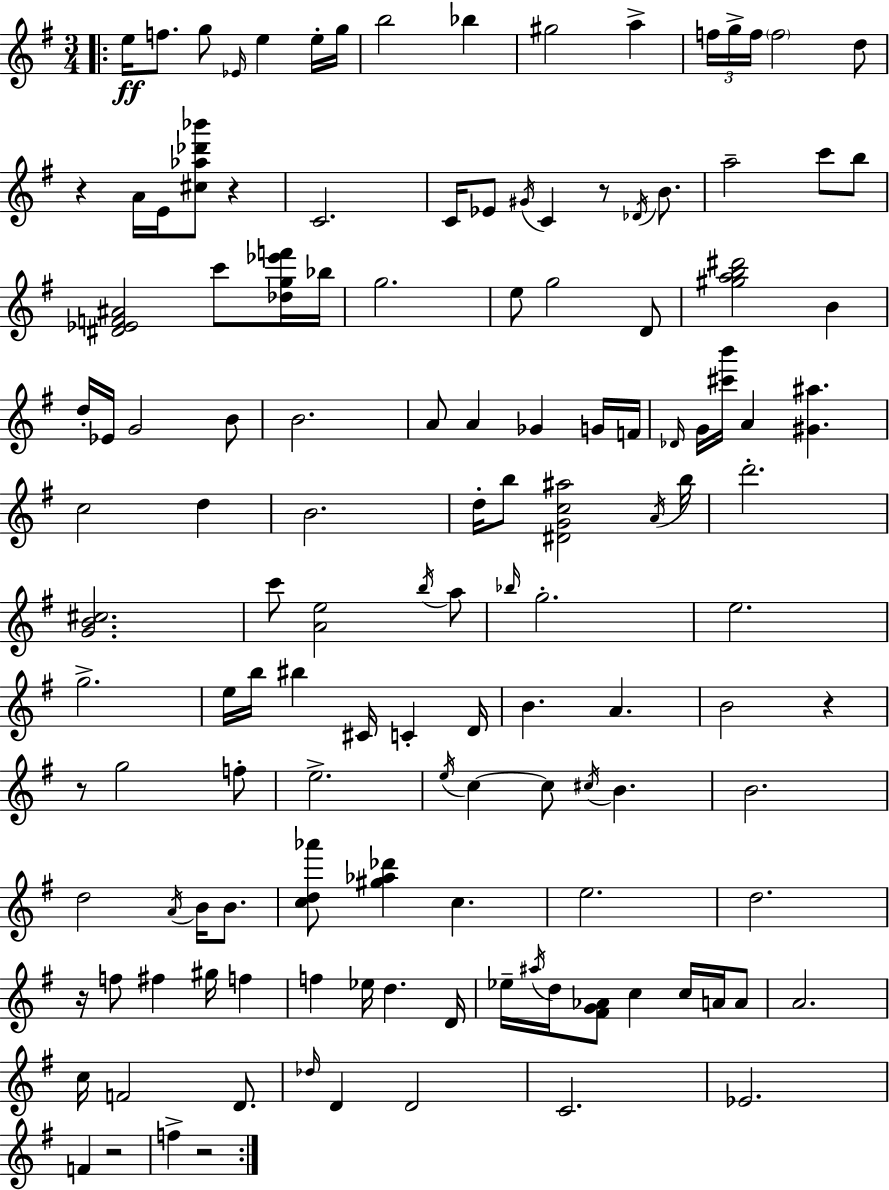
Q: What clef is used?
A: treble